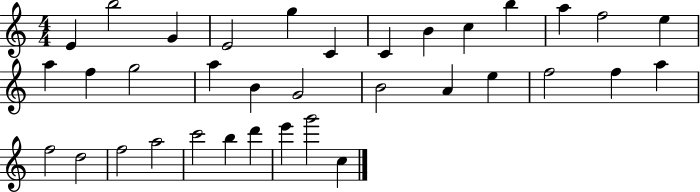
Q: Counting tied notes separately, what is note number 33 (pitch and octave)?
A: E6